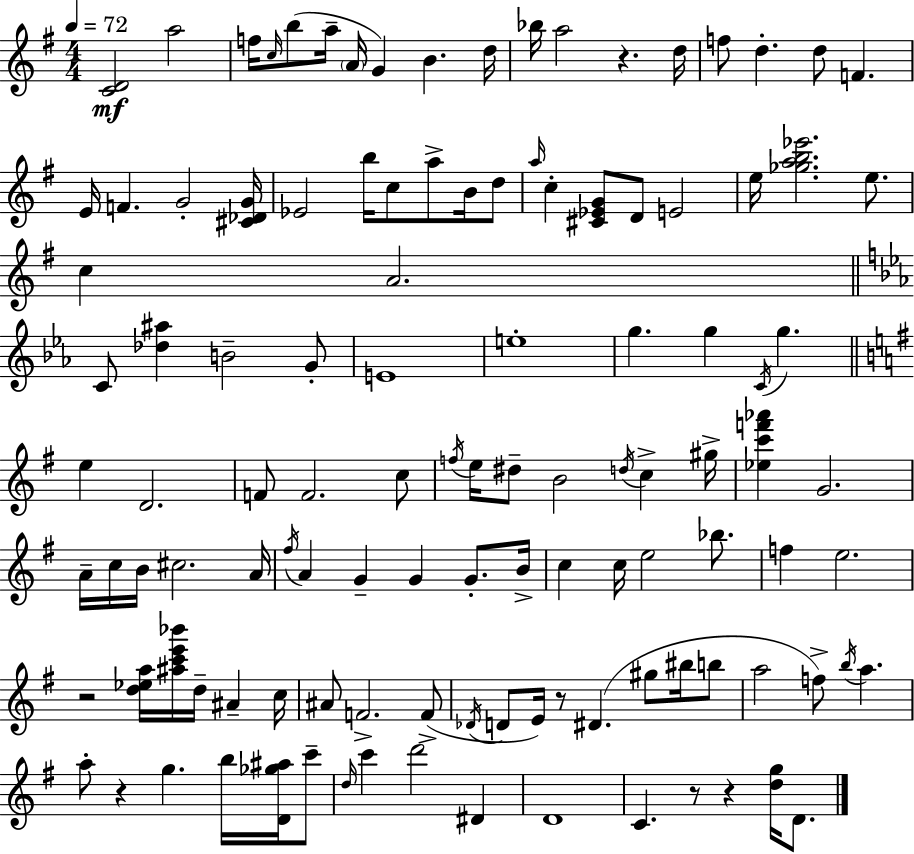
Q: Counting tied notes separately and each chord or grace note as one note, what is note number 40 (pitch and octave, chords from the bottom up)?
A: B4